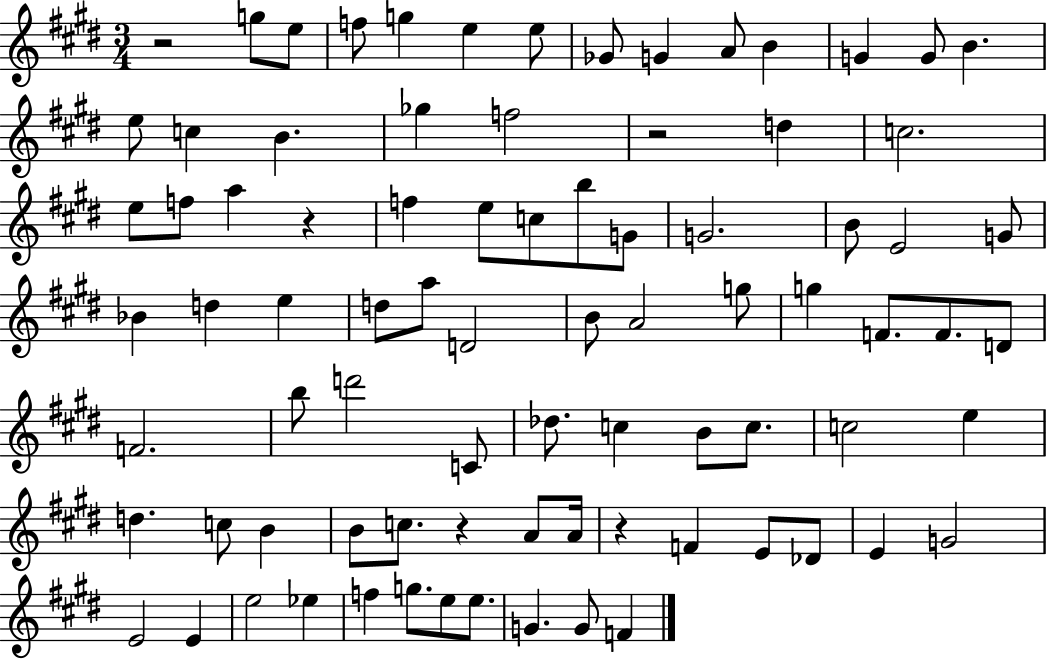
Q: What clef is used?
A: treble